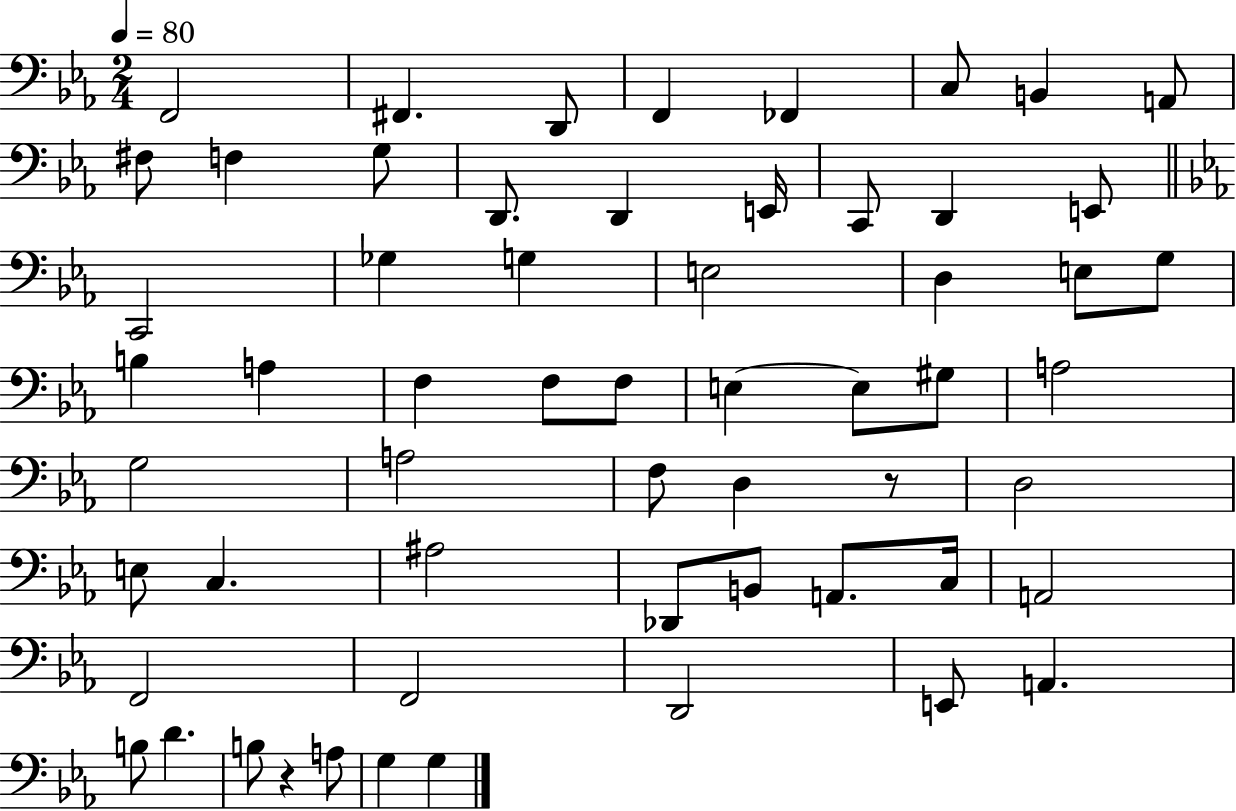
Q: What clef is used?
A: bass